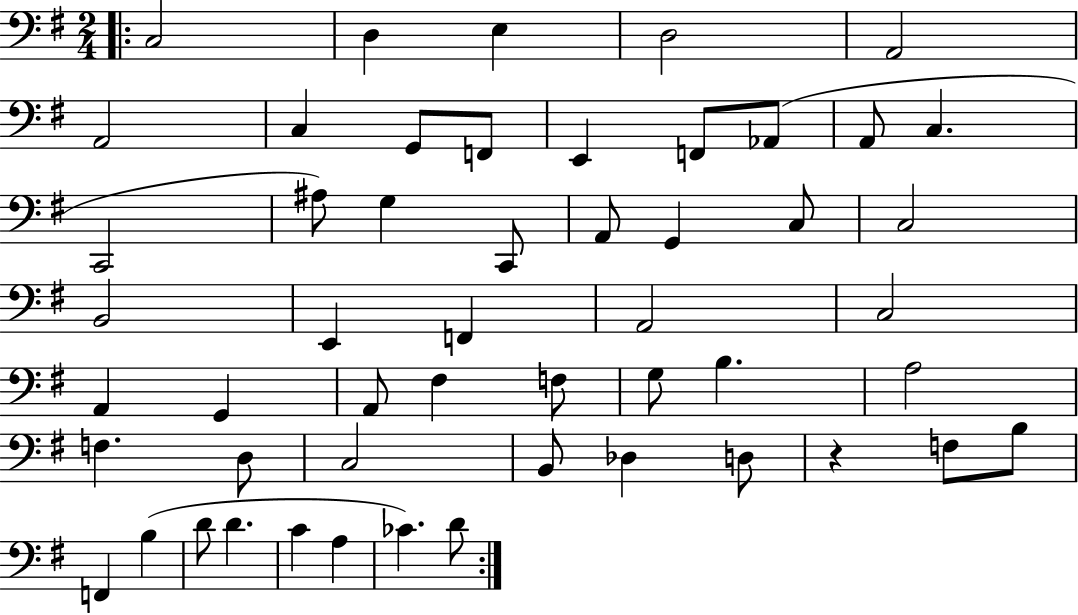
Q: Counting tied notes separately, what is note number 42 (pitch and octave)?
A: F3